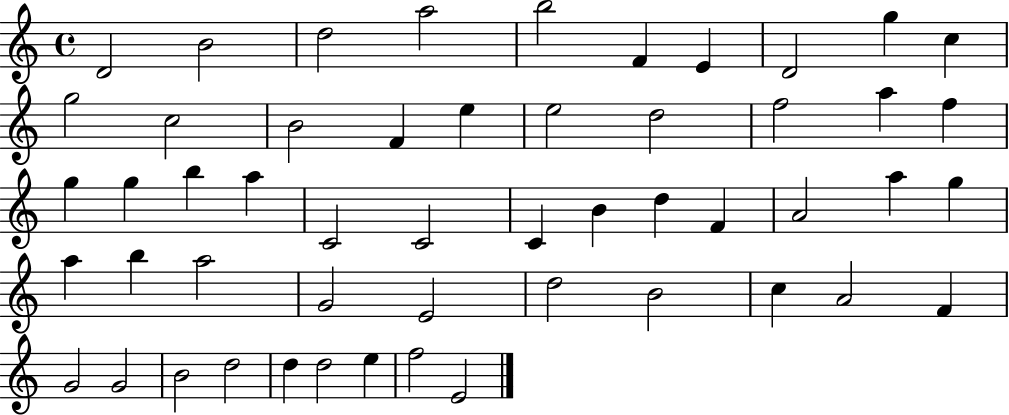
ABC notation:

X:1
T:
M:C
L:1/8
K:C
D4 B4 | d4 a4 | b4 F2 E2 | D4 g2 c2 |
g4 c4 | B4 F2 e2 | e4 d4 | f4 a2 f2 |
g2 g2 b2 a2 | C4 C4 | C2 B2 d2 F2 | A4 a2 g2 |
a2 b2 a4 | G4 E4 | d4 B4 | c2 A4 F2 |
G4 G4 | B4 d4 | d2 d4 e2 | f4 E4 |]